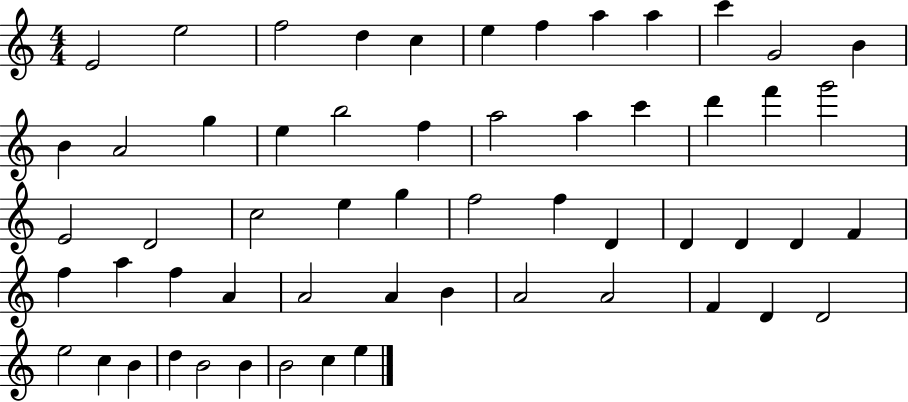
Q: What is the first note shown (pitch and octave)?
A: E4